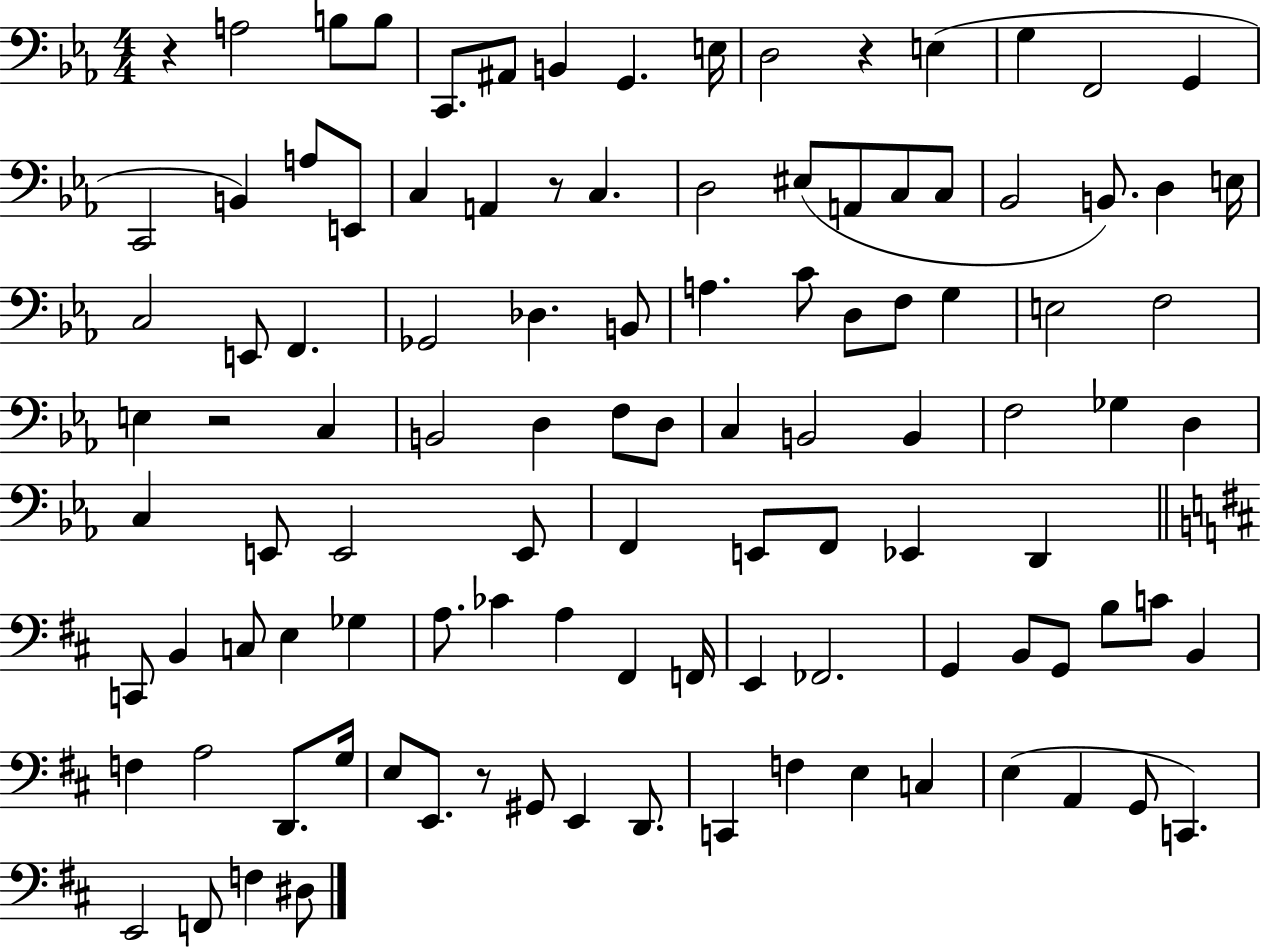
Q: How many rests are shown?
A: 5